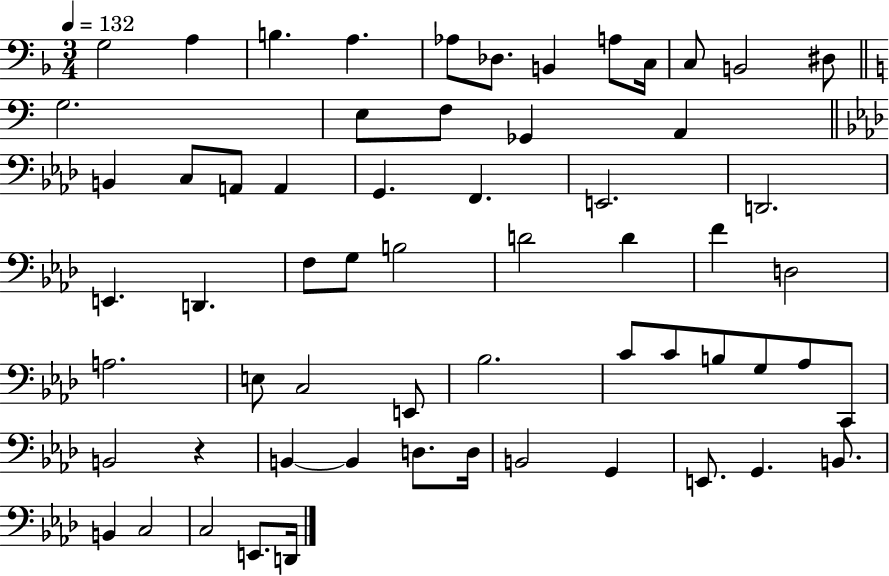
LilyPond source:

{
  \clef bass
  \numericTimeSignature
  \time 3/4
  \key f \major
  \tempo 4 = 132
  g2 a4 | b4. a4. | aes8 des8. b,4 a8 c16 | c8 b,2 dis8 | \break \bar "||" \break \key c \major g2. | e8 f8 ges,4 a,4 | \bar "||" \break \key aes \major b,4 c8 a,8 a,4 | g,4. f,4. | e,2. | d,2. | \break e,4. d,4. | f8 g8 b2 | d'2 d'4 | f'4 d2 | \break a2. | e8 c2 e,8 | bes2. | c'8 c'8 b8 g8 aes8 c,8 | \break b,2 r4 | b,4~ b,4 d8. d16 | b,2 g,4 | e,8. g,4. b,8. | \break b,4 c2 | c2 e,8. d,16 | \bar "|."
}